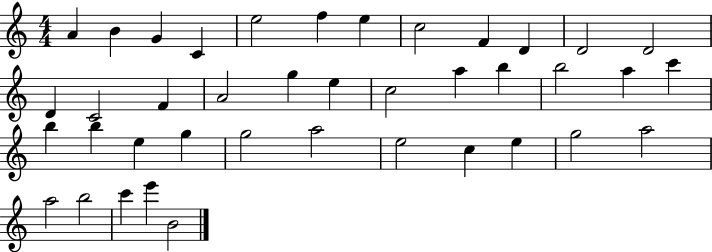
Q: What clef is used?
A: treble